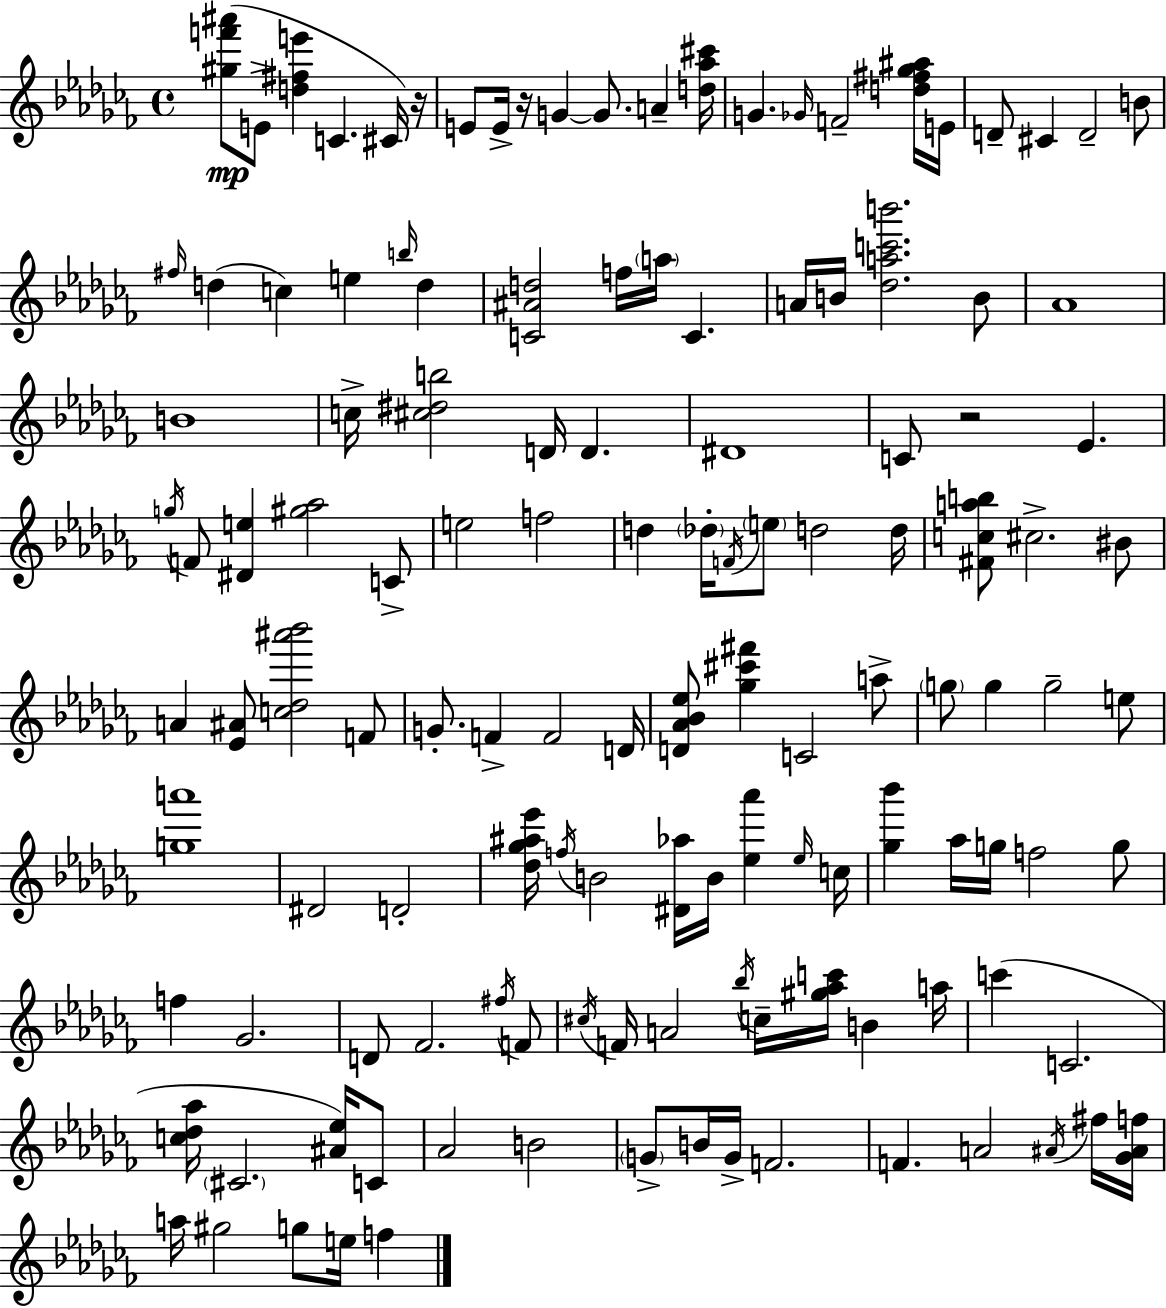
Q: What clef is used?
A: treble